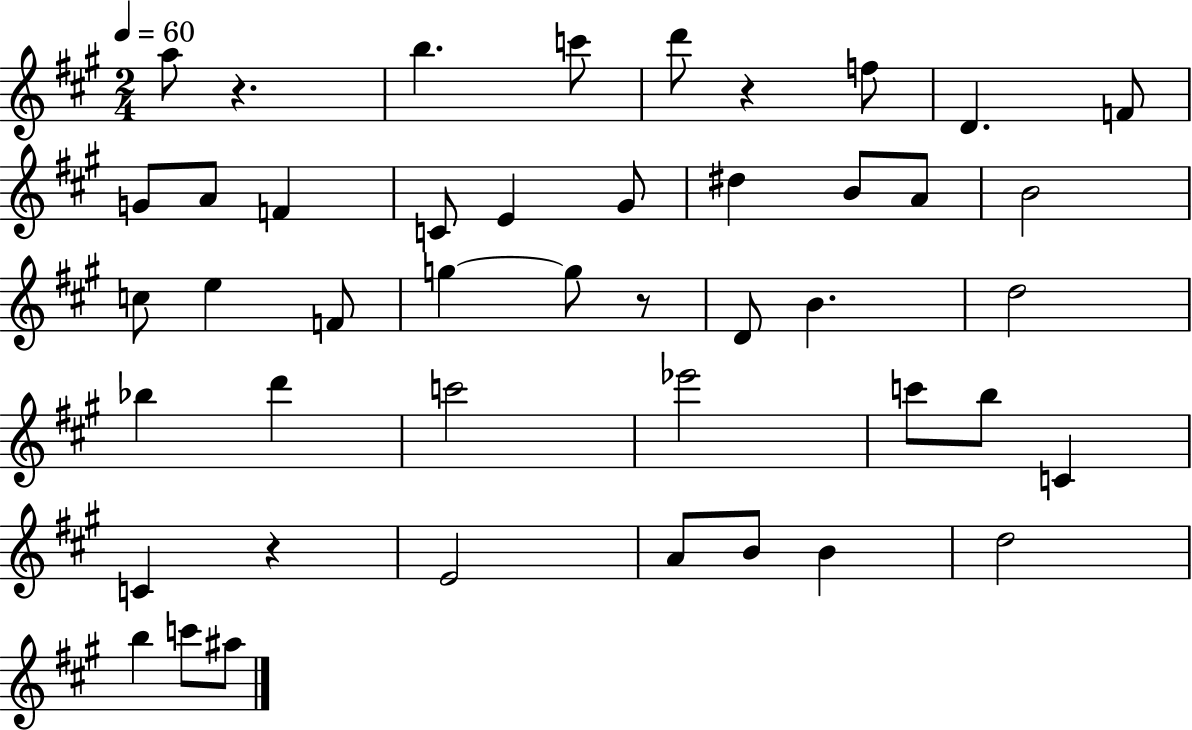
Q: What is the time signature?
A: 2/4